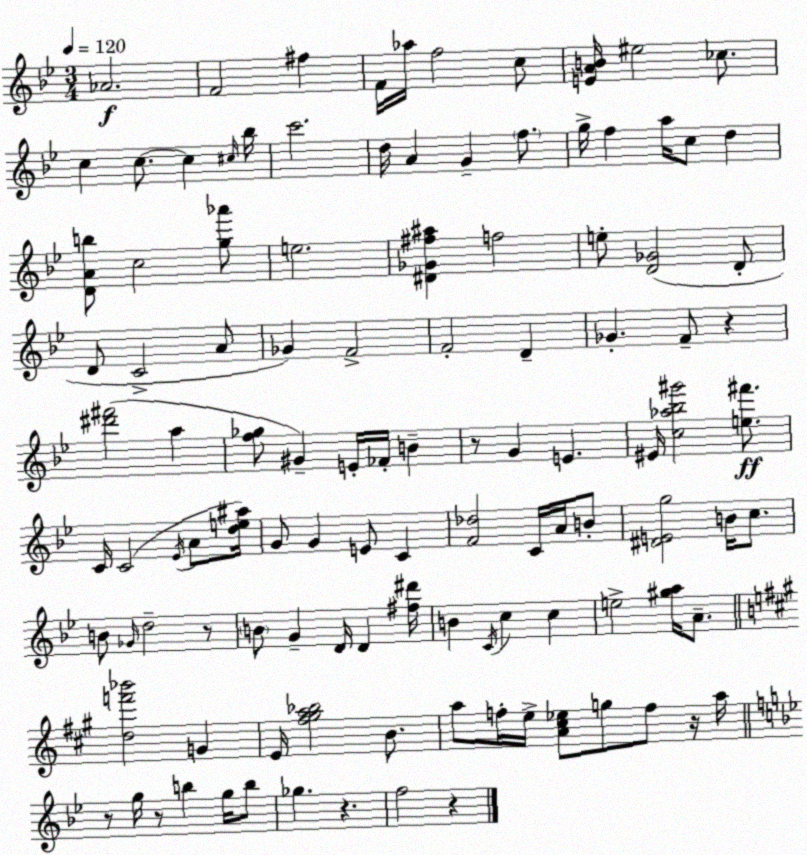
X:1
T:
M:3/4
L:1/8
Q:1/4=120
K:Gm
!f!_A6 | F4 ^f2 | F/2 _a/2 f4 c | [=EA=B]/2 ^e4 _c3/2 |
c2 c3/2- c2 {^c/2} b/2 | c'6 | d/2 A2 !tenuto!G2 f3/2 | !accent!g/2 f2 a/2 c d2 |
[DA=b] c4 [g_a'] | =e6 | [^D_G^f^a]2 =f4 | .=e ([D_G]4 .D |
D !accent!C4 A | _G2) !accent!F4 | .F4 !tenuto!D2 | ._G3 !tenuto!F z2 |
([^d'^f']4 a2 | [f_g] !tenuto!^G2) .=E/2 ._F/2 !tenuto!=B2 | z G2 =E3 | ^E/2 [c_ab^g']4 !ff![=e^f']3/2 |
C/2 (C4 {/E/2} A [d=e^a]/2) | G G2 =E C2 | [F_d]4 C/2 A/2 .=B | [^D=Eg]4 =B/2 c3/2 |
=B {_G/2} !tenuto!d4 z | =B !tenuto!G2 D/2 D2 [^f^d']/2 | =B2 {/C/2} c2 c2 | !accent!=e4 [^ga]/2 !tenuto!A3/2 ||
K:A
[d=f'_b']4 =G2 | E/2 [fga_b]4 =B3/2 | a .=f/2 !accent!e/2 [Ac_e] =g =f z/2 a/2 ||
K:Bb
z g/2 z =b2 g/2 =b | _g3 z3 | f4 z2 |]